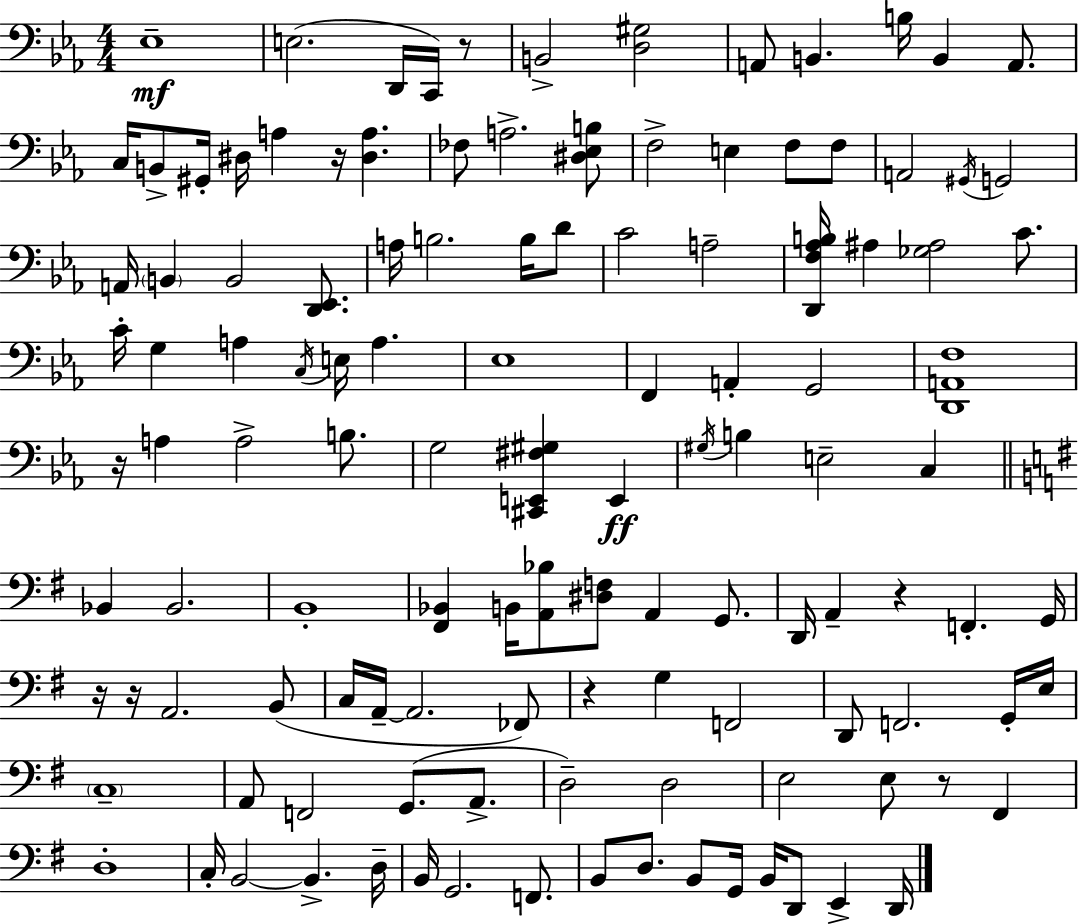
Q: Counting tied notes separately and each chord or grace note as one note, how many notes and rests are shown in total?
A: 121